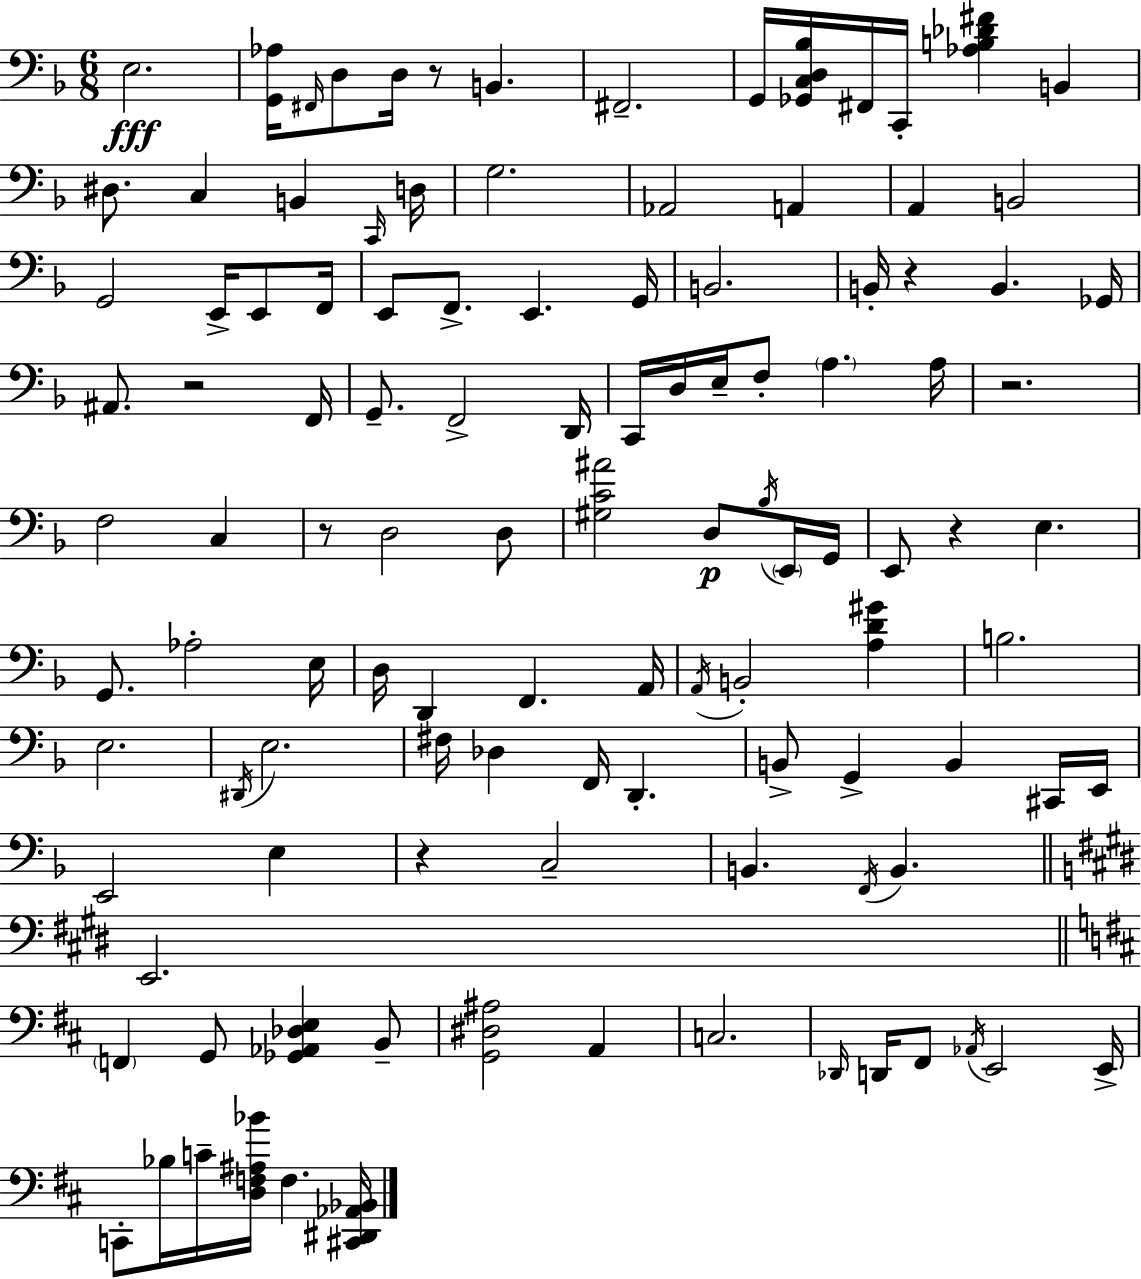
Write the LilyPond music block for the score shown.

{
  \clef bass
  \numericTimeSignature
  \time 6/8
  \key d \minor
  e2.\fff | <g, aes>16 \grace { fis,16 } d8 d16 r8 b,4. | fis,2.-- | g,16 <ges, c d bes>16 fis,16 c,16-. <aes b des' fis'>4 b,4 | \break dis8. c4 b,4 \grace { c,16 } d16 | g2. | aes,2 a,4 | a,4 b,2 | \break g,2 e,16-> e,8 f,16 | e,8 f,8.-> e,4. g,16 | b,2. | b,16-. r4 b,4. ges,16 | \break ais,8. r2 f,16 | g,8.-- f,2-> d,16 | c,16 d16 e16-- f8-. \parenthesize a4. a16 | r2. | \break f2 c4 | r8 d2 d8 | <gis c' ais'>2 d8\p \acciaccatura { bes16 } \parenthesize e,16 g,16 | e,8 r4 e4. | \break g,8. aes2-. e16 | d16 d,4 f,4. a,16 | \acciaccatura { a,16 } b,2-. <a d' gis'>4 | b2. | \break e2. | \acciaccatura { dis,16 } e2. | fis16 des4 f,16 d,4.-. | b,8-> g,4-> b,4 cis,16 e,16 | \break e,2 e4 | r4 c2-- | b,4. \acciaccatura { f,16 } b,4. | \bar "||" \break \key e \major e,2. | \bar "||" \break \key b \minor \parenthesize f,4 g,8 <ges, aes, des e>4 b,8-- | <g, dis ais>2 a,4 | c2. | \grace { des,16 } d,16 fis,8 \acciaccatura { aes,16 } e,2 e,16-> | \break c,8-. bes16 c'16-- <d f ais bes'>16 f4. <cis, dis, aes, bes,>16 | \bar "|."
}